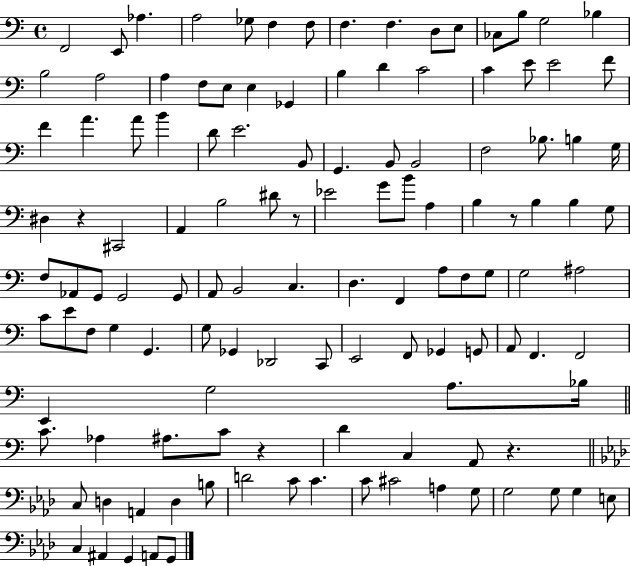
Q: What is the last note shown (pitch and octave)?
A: G2